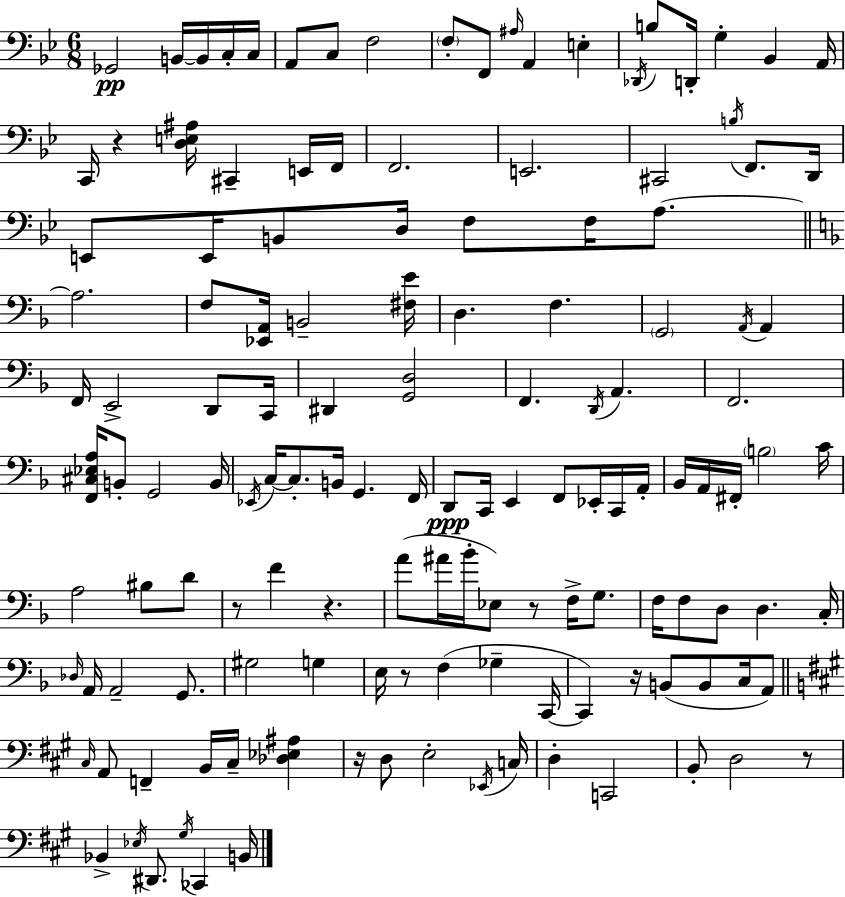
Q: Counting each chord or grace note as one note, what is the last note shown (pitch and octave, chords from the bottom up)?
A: B2